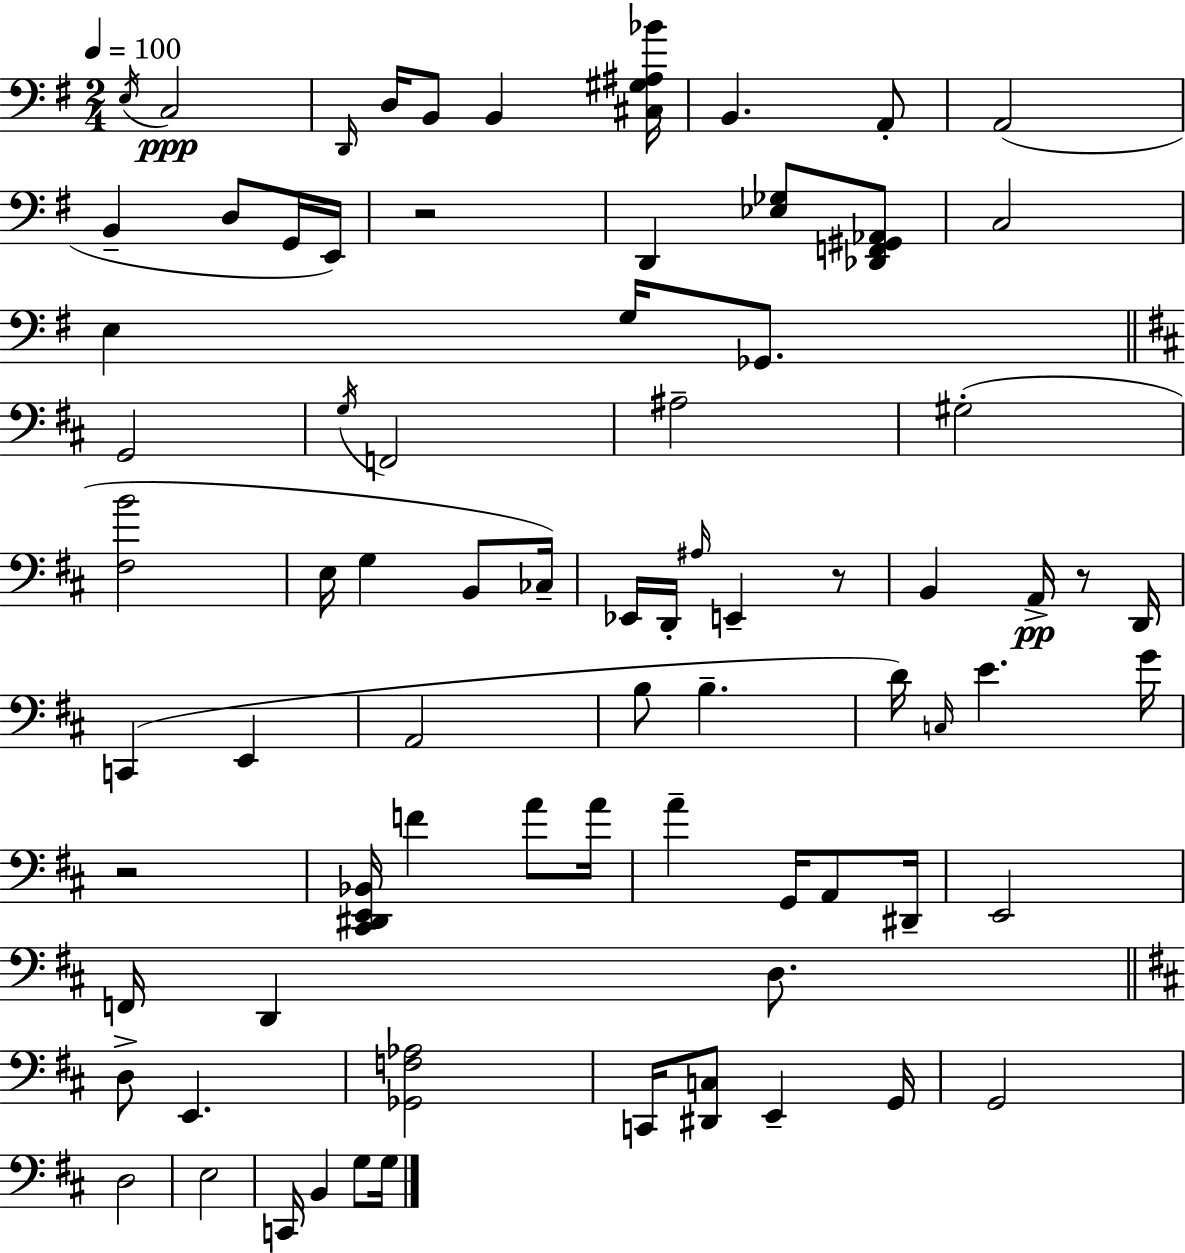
X:1
T:
M:2/4
L:1/8
Q:1/4=100
K:Em clef=bass
{/E,/2} !ppp!C,4 | {D,,/2} D,/2 B,, B,,2 [^C,^G,^A,_B]/2 | B,,3 .A,, | (A,,4 |
!tenuto!B,,2 D, G,,/2 E,,/2) | z4 | D,,2 [_E,_G,] [_D,,=F,,^G,,_A,,] | C,4 |
E,2 G,/2 _G,,3/2 ||
K:D clef=bass
G,,4 | {/G,/2} =F,,4 | !tenuto!^A,4 | (.^G,4 |
[F,B]4 | E,/2 G,2 B,, !tenuto!_C,/2) | _E,,/2 .D,,/2 {^A,/2} !tenuto!=E,,2 z | B,,2 !pp!!accent!A,,/2 z D,,/2 |
(=C,,2 E,,2 | A,,4 | B, !tenuto!B,3 | D/2) {=C,/2} E3 G/2 |
z4 | [C,,^D,,E,,_B,,]/2 =F2 A A/2 | !tenuto!A2 G,,/2 A,, !tenuto!^D,,/2 | E,,4 |
=F,,/2 D,,2 D,3/2 ||
K:D clef=bass
!accent!D, E,,3 | [_G,,=F,_A,]4 | =C,,/2 [^D,,=C,] !tenuto!E,,2 G,,/2 | G,,4 |
D,4 | E,4 | =C,,/2 B,,2 G, G,/2 |]